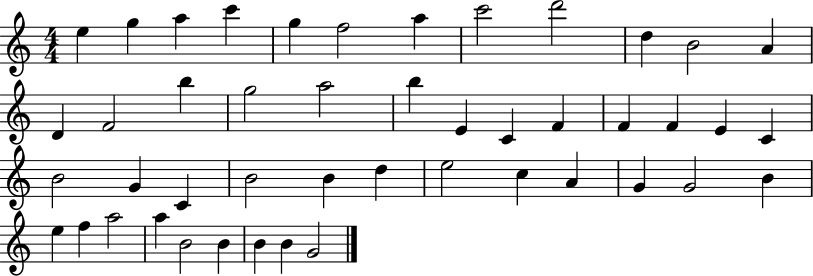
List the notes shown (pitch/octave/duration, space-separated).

E5/q G5/q A5/q C6/q G5/q F5/h A5/q C6/h D6/h D5/q B4/h A4/q D4/q F4/h B5/q G5/h A5/h B5/q E4/q C4/q F4/q F4/q F4/q E4/q C4/q B4/h G4/q C4/q B4/h B4/q D5/q E5/h C5/q A4/q G4/q G4/h B4/q E5/q F5/q A5/h A5/q B4/h B4/q B4/q B4/q G4/h